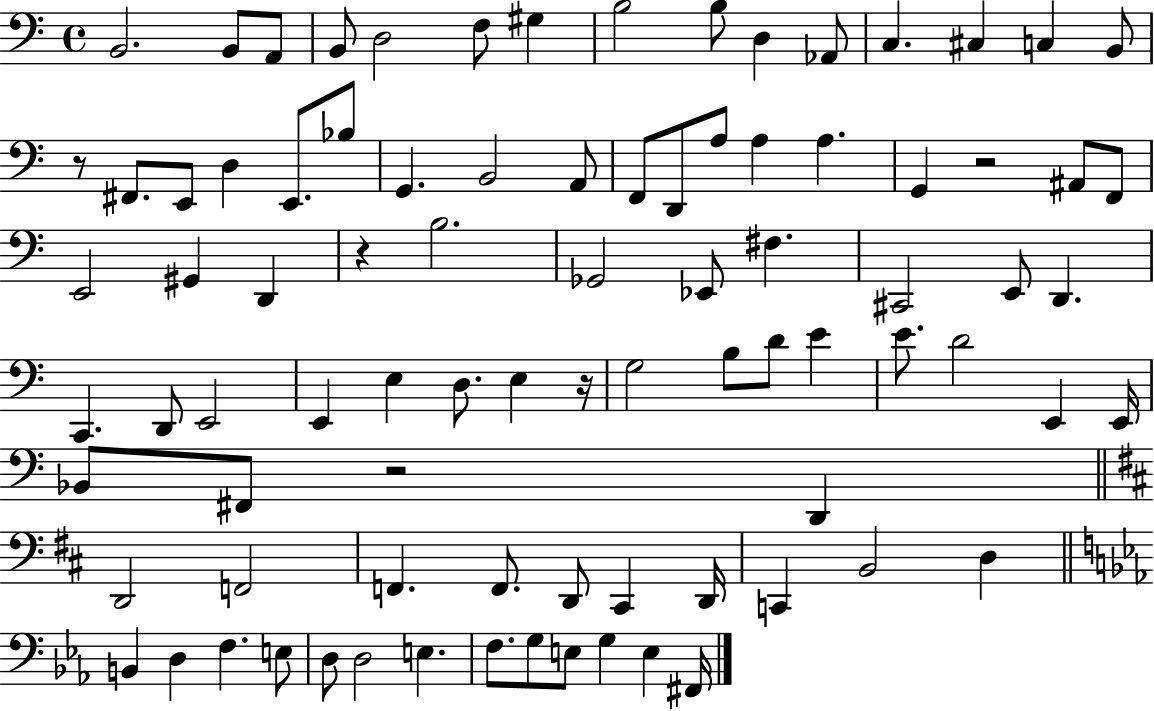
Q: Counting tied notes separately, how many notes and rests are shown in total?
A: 87